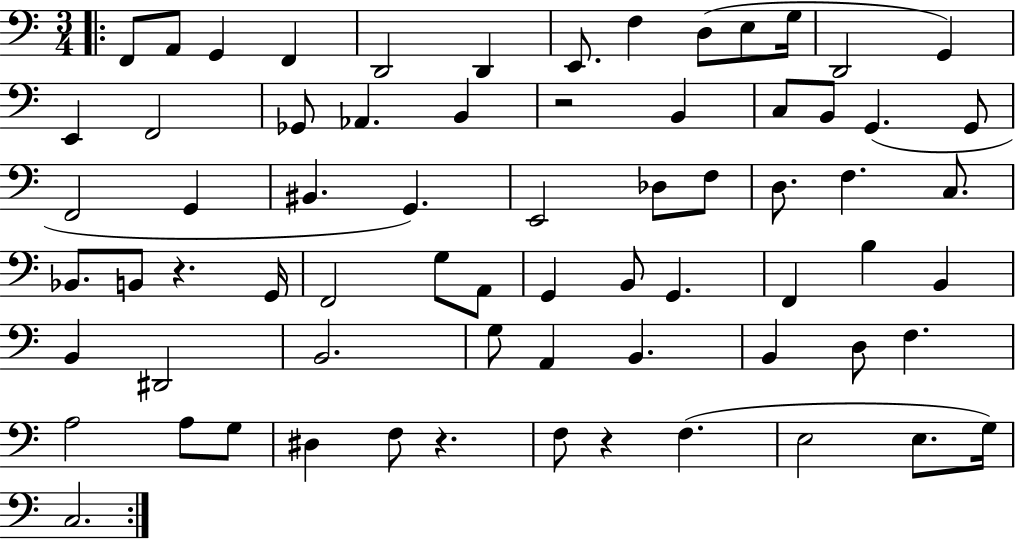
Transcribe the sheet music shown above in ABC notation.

X:1
T:
M:3/4
L:1/8
K:C clef=bass
|: F,, A,, G,,2 F,,2 | D,,4 D,,2 | E,,3/2 F,2 (D, E, G,/2 | D,,4 G,,2) |
E,,2 F,,4 | _G,, _A,,3 B,,2 | z4 B,,2 | C, B,, (G,,3 G,, |
F,,4 G,,2 | ^B,,3 G,,3) | E,,4 _D, F, | D,3/2 F,3 C,3/2 |
_B,,3/2 =B,, z3 G,,/2 | F,,4 G, A,, | G,,2 B,, G,,3 | F,,2 B,2 B,,2 |
B,,2 ^D,,4 | B,,6 | G, A,,2 B,,3 | B,,2 D, F,3 |
A,4 A, G, | ^D,2 F, z3 | F, z2 (F,3 | E,4 E,3/2 G,/2) |
C,6 :|